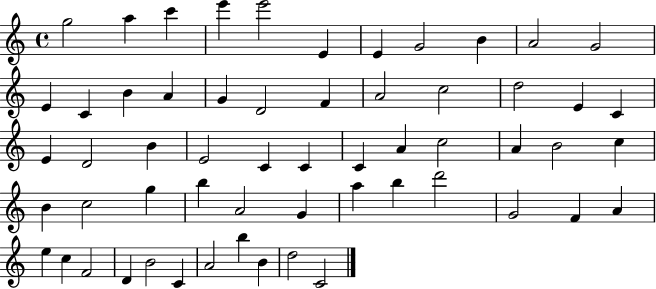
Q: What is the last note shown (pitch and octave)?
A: C4